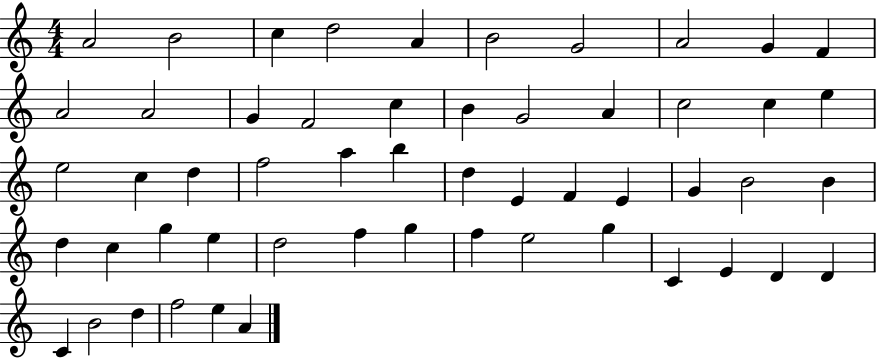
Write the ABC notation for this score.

X:1
T:
M:4/4
L:1/8
K:C
A4 B4 | c2 d4 A2 | B4 G4 | A4 G2 F2 |
A4 A4 | G2 F4 c2 | B2 G4 A2 | c4 c2 e2 |
e4 c2 d2 | f4 a2 b2 | d2 E2 F2 E2 | G2 B4 B2 |
d2 c2 g2 e2 | d4 f2 g2 | f2 e4 g2 | C2 E2 D2 D2 |
C2 B4 d2 | f4 e2 A2 |]